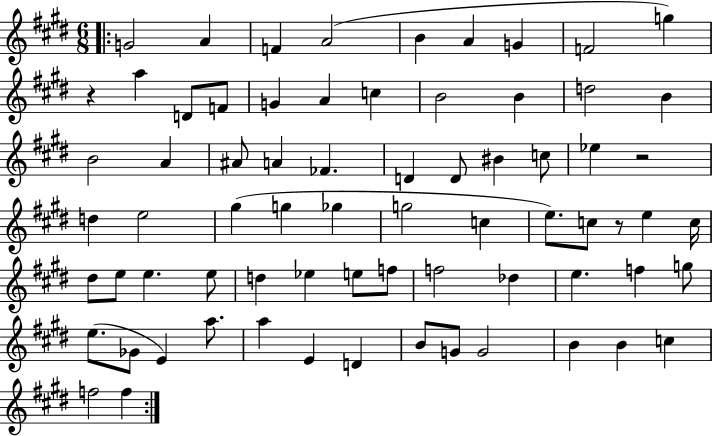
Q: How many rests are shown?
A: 3